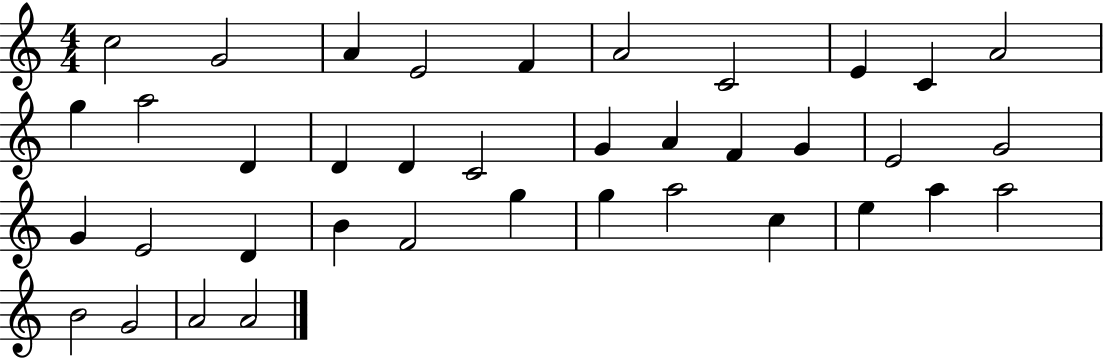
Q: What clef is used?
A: treble